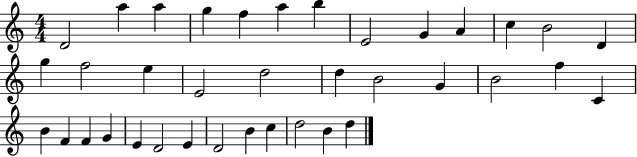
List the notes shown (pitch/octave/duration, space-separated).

D4/h A5/q A5/q G5/q F5/q A5/q B5/q E4/h G4/q A4/q C5/q B4/h D4/q G5/q F5/h E5/q E4/h D5/h D5/q B4/h G4/q B4/h F5/q C4/q B4/q F4/q F4/q G4/q E4/q D4/h E4/q D4/h B4/q C5/q D5/h B4/q D5/q